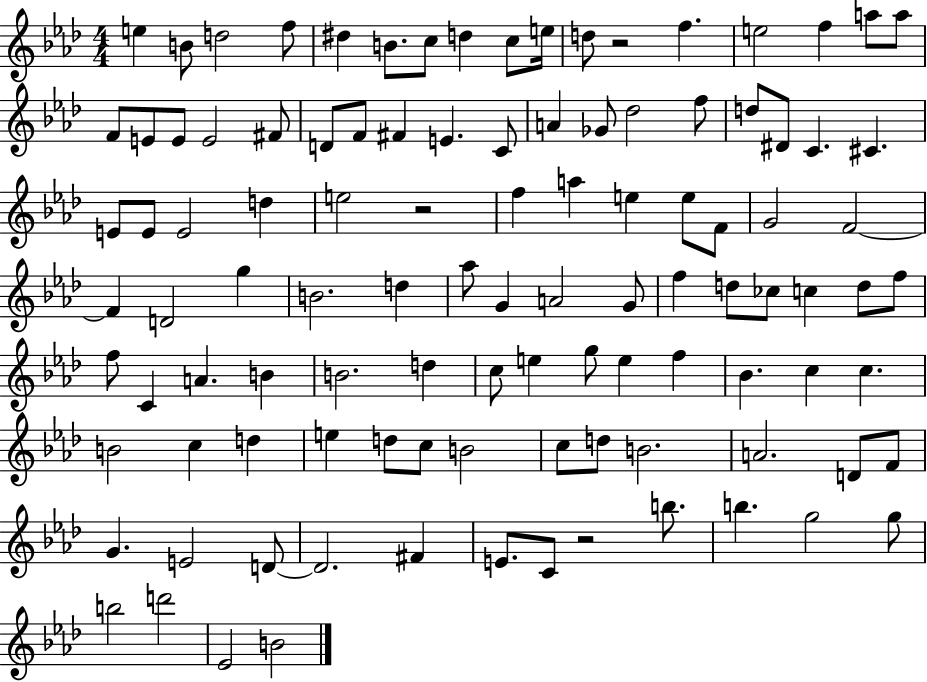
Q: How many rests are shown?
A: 3